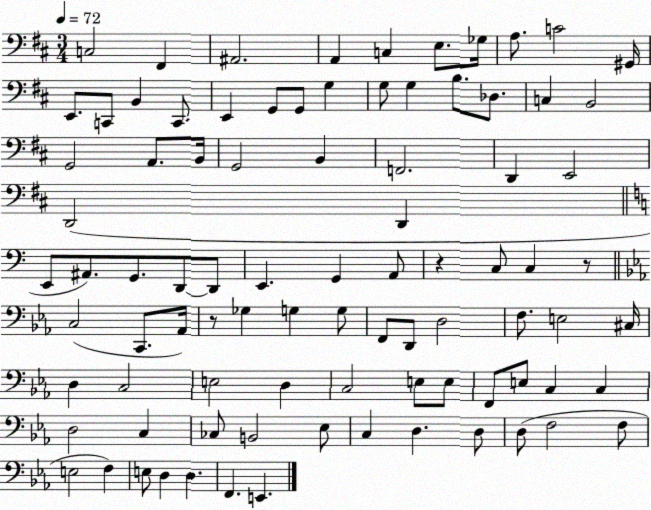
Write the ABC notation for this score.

X:1
T:
M:3/4
L:1/8
Q:1/4=72
K:D clef=bass
=C,4 F,,2 | ^A,,6 | A,,2 =C,2 E,3/2 _G,/2 | A,3/2 =C4 ^G,,/2 |
E,,3/2 =C,, B,,2 =C,,3/2 | E,,2 G,, G,, G,2 | G, G,2 B,3/2 _D,3/2 | =C,2 B,,4 |
G,,4 A,,3/2 B,,/2 | G,,4 B,,2 | =F,,6 | D,,2 E,,4 |
(D,,4 D,,2 ||
K:Am clef=bass
E,, ^A,,3/2) G,,3/2 D,,- D,, | E,,3 G,,2 A,, | z2 C, C,2 z ||
K:Eb clef=bass
(C,4 C,,3/2 A,,/2) | z _G,2 =G,2 =G, | F,, D,, D,4 | F,3/2 =E,4 ^C,/2 |
D,2 C,4 | =E,4 D,2 | C,4 =E, =E, | F,, =E, C,2 C,2 |
D,4 C,2 | _C, =B,,4 E, | C,2 D,3 D, | (D, F,4 F, |
=E,4 F,2) | =E, D,2 D,3 | F,,3 =E,,3 |]